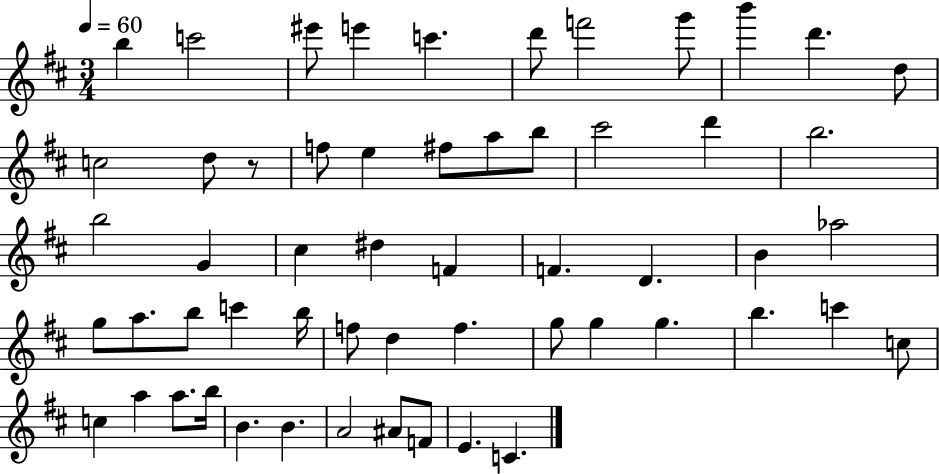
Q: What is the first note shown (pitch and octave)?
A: B5